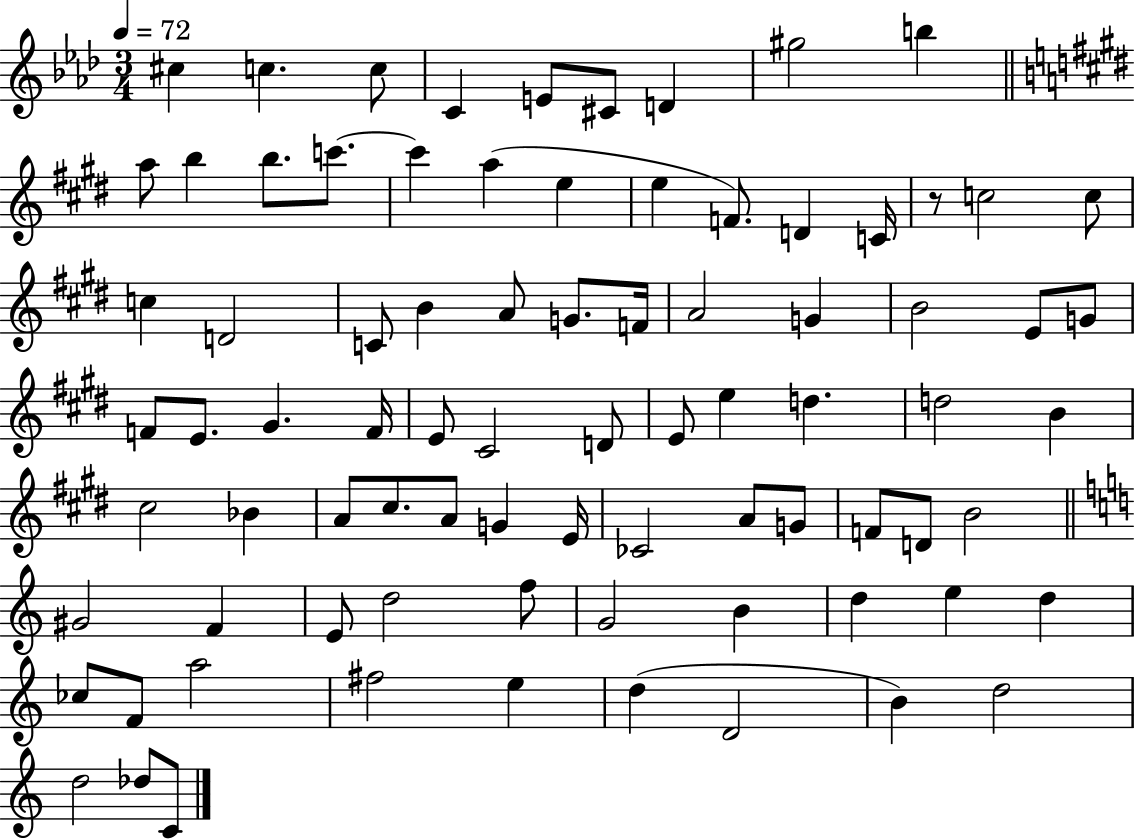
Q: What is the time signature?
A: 3/4